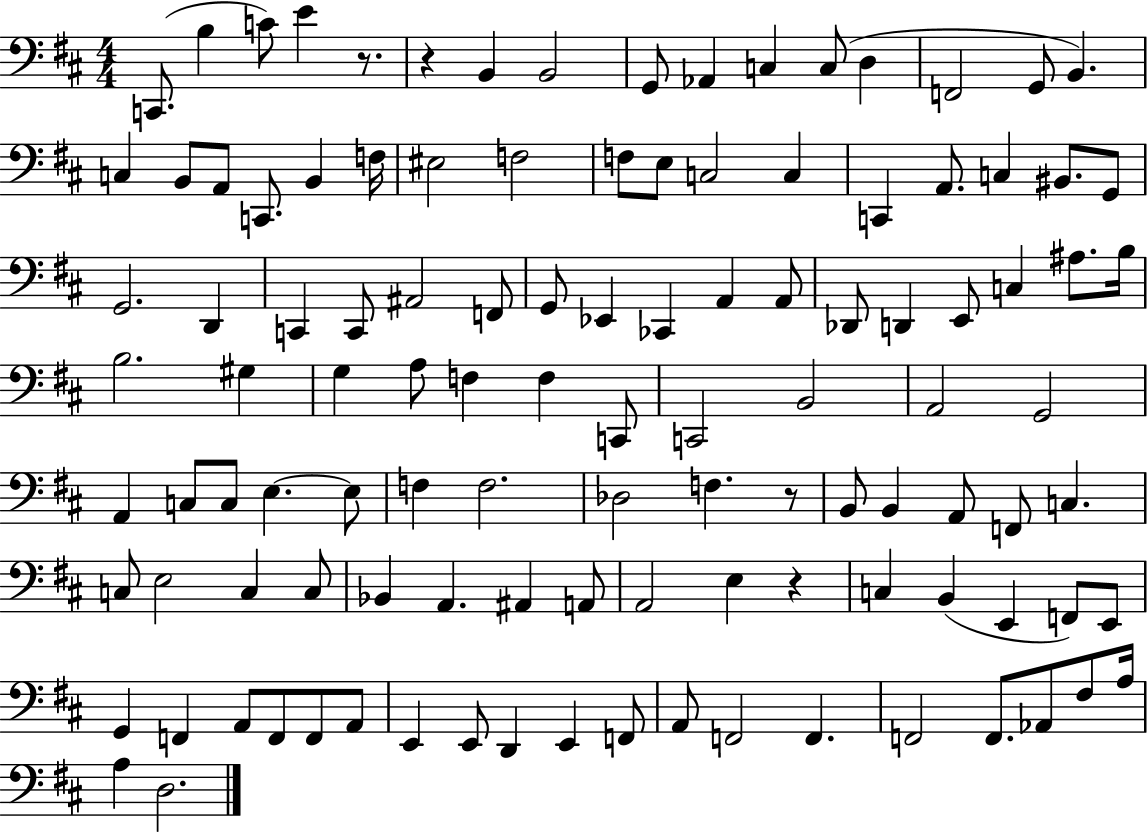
C2/e. B3/q C4/e E4/q R/e. R/q B2/q B2/h G2/e Ab2/q C3/q C3/e D3/q F2/h G2/e B2/q. C3/q B2/e A2/e C2/e. B2/q F3/s E#3/h F3/h F3/e E3/e C3/h C3/q C2/q A2/e. C3/q B#2/e. G2/e G2/h. D2/q C2/q C2/e A#2/h F2/e G2/e Eb2/q Cb2/q A2/q A2/e Db2/e D2/q E2/e C3/q A#3/e. B3/s B3/h. G#3/q G3/q A3/e F3/q F3/q C2/e C2/h B2/h A2/h G2/h A2/q C3/e C3/e E3/q. E3/e F3/q F3/h. Db3/h F3/q. R/e B2/e B2/q A2/e F2/e C3/q. C3/e E3/h C3/q C3/e Bb2/q A2/q. A#2/q A2/e A2/h E3/q R/q C3/q B2/q E2/q F2/e E2/e G2/q F2/q A2/e F2/e F2/e A2/e E2/q E2/e D2/q E2/q F2/e A2/e F2/h F2/q. F2/h F2/e. Ab2/e F#3/e A3/s A3/q D3/h.